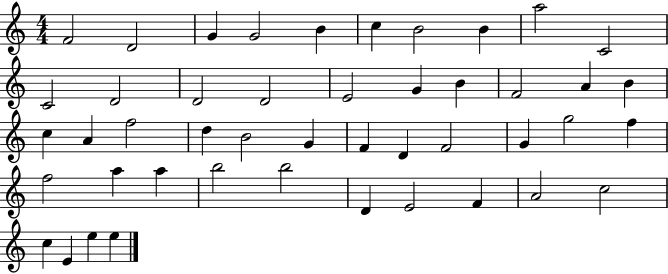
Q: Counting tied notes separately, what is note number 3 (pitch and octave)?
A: G4